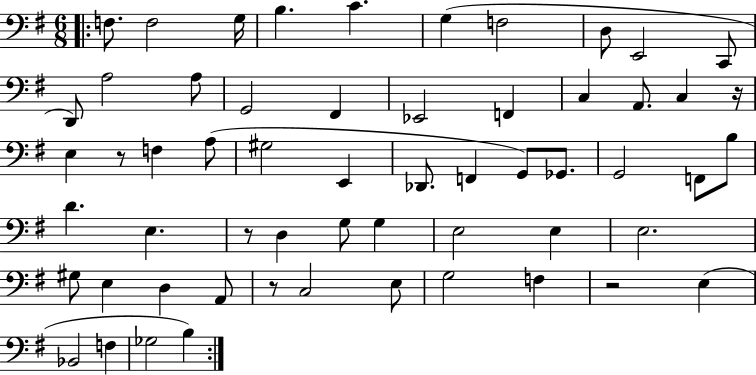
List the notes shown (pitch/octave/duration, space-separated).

F3/e. F3/h G3/s B3/q. C4/q. G3/q F3/h D3/e E2/h C2/e D2/e A3/h A3/e G2/h F#2/q Eb2/h F2/q C3/q A2/e. C3/q R/s E3/q R/e F3/q A3/e G#3/h E2/q Db2/e. F2/q G2/e Gb2/e. G2/h F2/e B3/e D4/q. E3/q. R/e D3/q G3/e G3/q E3/h E3/q E3/h. G#3/e E3/q D3/q A2/e R/e C3/h E3/e G3/h F3/q R/h E3/q Bb2/h F3/q Gb3/h B3/q